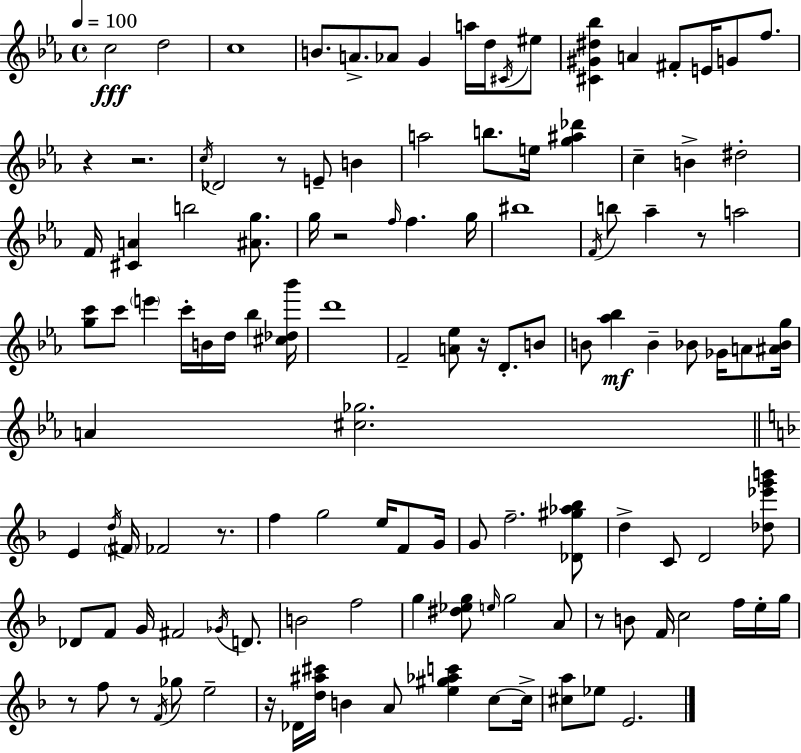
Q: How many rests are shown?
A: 11